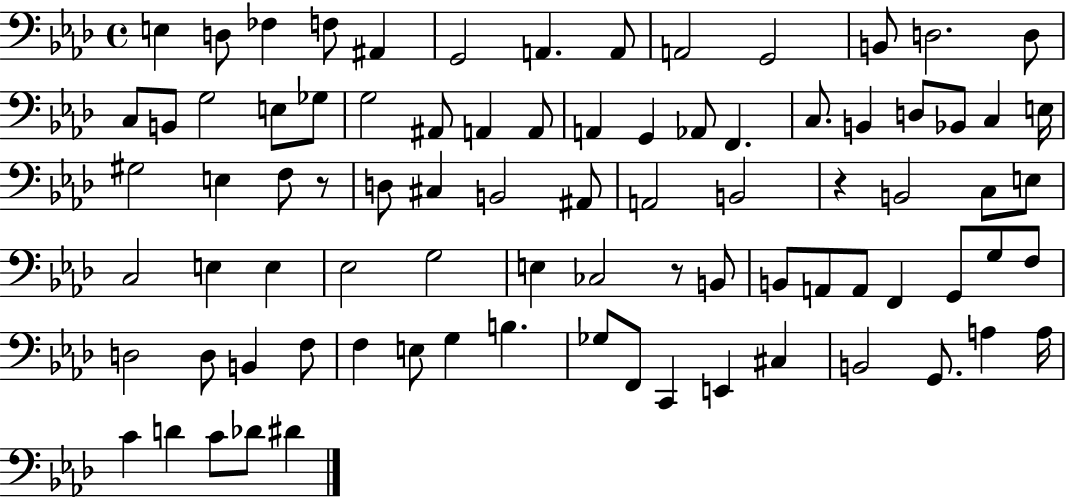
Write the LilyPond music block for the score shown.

{
  \clef bass
  \time 4/4
  \defaultTimeSignature
  \key aes \major
  e4 d8 fes4 f8 ais,4 | g,2 a,4. a,8 | a,2 g,2 | b,8 d2. d8 | \break c8 b,8 g2 e8 ges8 | g2 ais,8 a,4 a,8 | a,4 g,4 aes,8 f,4. | c8. b,4 d8 bes,8 c4 e16 | \break gis2 e4 f8 r8 | d8 cis4 b,2 ais,8 | a,2 b,2 | r4 b,2 c8 e8 | \break c2 e4 e4 | ees2 g2 | e4 ces2 r8 b,8 | b,8 a,8 a,8 f,4 g,8 g8 f8 | \break d2 d8 b,4 f8 | f4 e8 g4 b4. | ges8 f,8 c,4 e,4 cis4 | b,2 g,8. a4 a16 | \break c'4 d'4 c'8 des'8 dis'4 | \bar "|."
}